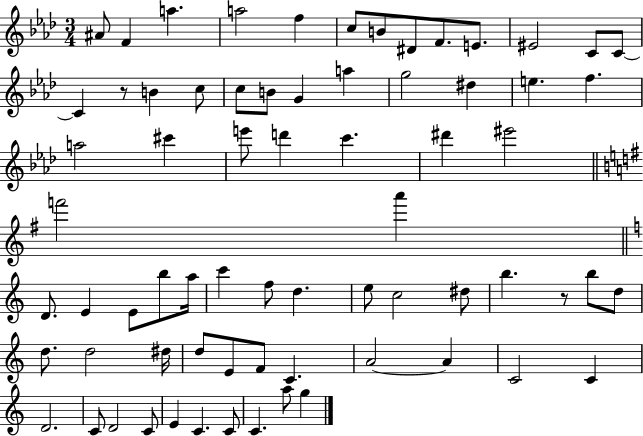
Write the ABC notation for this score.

X:1
T:
M:3/4
L:1/8
K:Ab
^A F2 =a3 | =a4 f2 | c =B ^D F3/2 =E3/2 | ^E4 C C- |
C2 z =B2 c | c =B G2 =a2 | g4 ^d2 | =e3 f3 |
=a4 ^c'2 | =e' =d'2 c'3 | ^d'2 ^e'4 ||
K:G
=f'4 a'2 ||
K:Am
D3/2 E2 E b a/2 | c'2 f d3 | e c4 ^d | b3 z b d |
d3/2 d4 ^d/2 | d E F C3 | A4- A2 | C4 C2 |
D6 | C D4 C | E2 C3 C | C3 a g2 |]